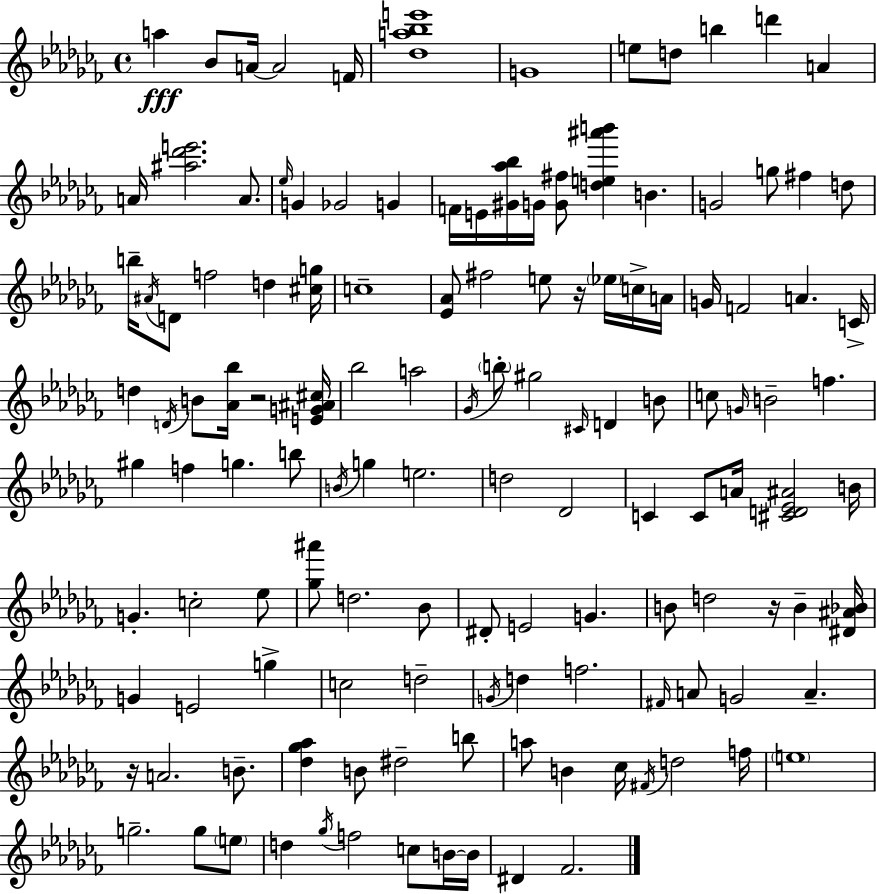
A5/q Bb4/e A4/s A4/h F4/s [Db5,A5,Bb5,E6]/w G4/w E5/e D5/e B5/q D6/q A4/q A4/s [A#5,Db6,E6]/h. A4/e. {Eb5/s} G4/q Gb4/h G4/q F4/s E4/s [G#4,Ab5,Bb5]/s G4/s [G4,F#5]/e [D5,E5,A#6,B6]/q B4/q. G4/h G5/e F#5/q D5/e B5/s {A#4/s} D4/e F5/h D5/q [C#5,G5]/s C5/w [Eb4,Ab4]/e F#5/h E5/e R/s Eb5/s C5/s A4/s G4/s F4/h A4/q. C4/s D5/q {D4/s} B4/e [Ab4,Bb5]/s R/h [E4,G4,A#4,C#5]/s Bb5/h A5/h {Gb4/s} B5/e G#5/h {C#4/s} D4/q B4/e C5/e {G4/s} B4/h F5/q. G#5/q F5/q G5/q. B5/e {B4/s} G5/q E5/h. D5/h Db4/h C4/q C4/e A4/s [C#4,D4,Eb4,A#4]/h B4/s G4/q. C5/h Eb5/e [Gb5,A#6]/e D5/h. Bb4/e D#4/e E4/h G4/q. B4/e D5/h R/s B4/q [D#4,A#4,Bb4]/s G4/q E4/h G5/q C5/h D5/h {G4/s} D5/q F5/h. {F#4/s} A4/e G4/h A4/q. R/s A4/h. B4/e. [Db5,Gb5,Ab5]/q B4/e D#5/h B5/e A5/e B4/q Cb5/s {F#4/s} D5/h F5/s E5/w G5/h. G5/e E5/e D5/q {Gb5/s} F5/h C5/e B4/s B4/s D#4/q Fb4/h.